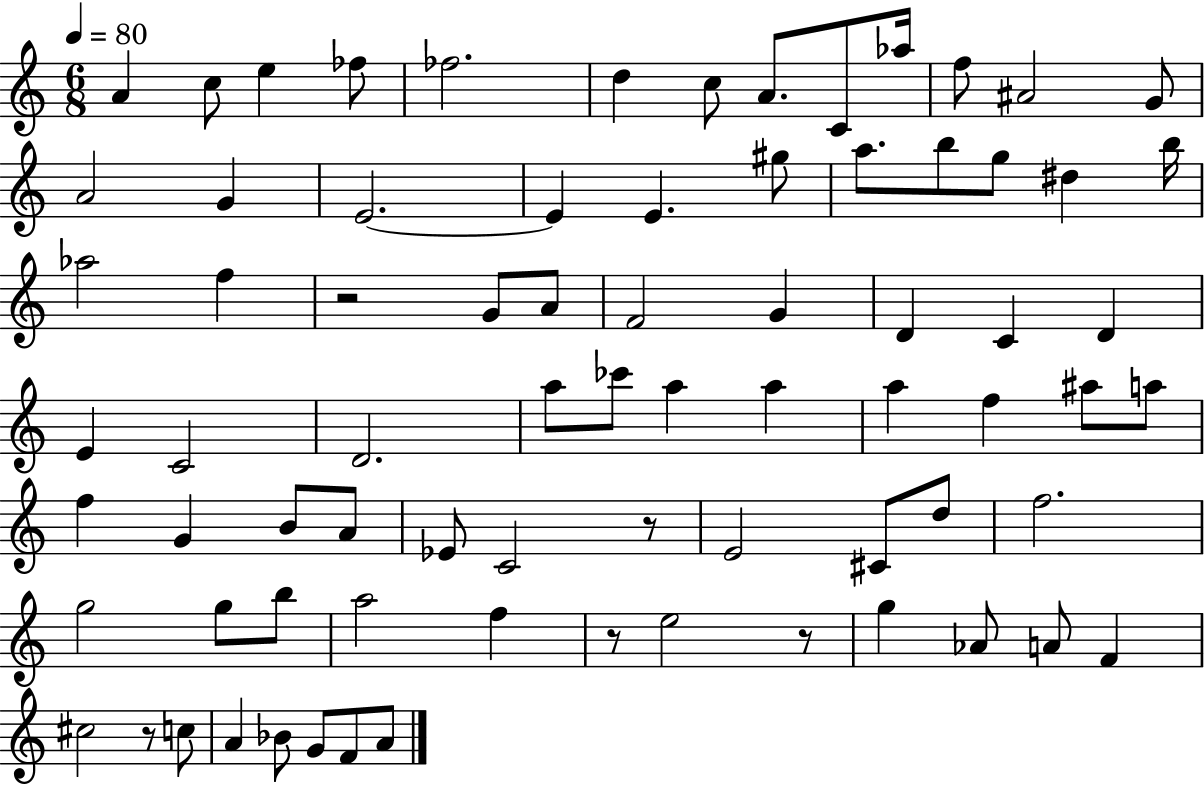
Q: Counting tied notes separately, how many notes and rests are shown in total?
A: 76